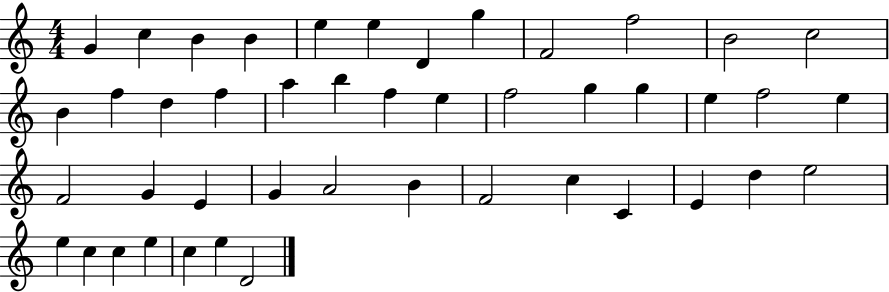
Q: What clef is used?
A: treble